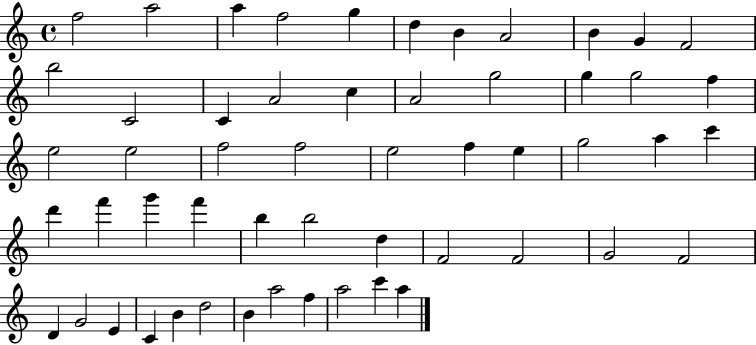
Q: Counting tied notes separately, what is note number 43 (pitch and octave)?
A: D4